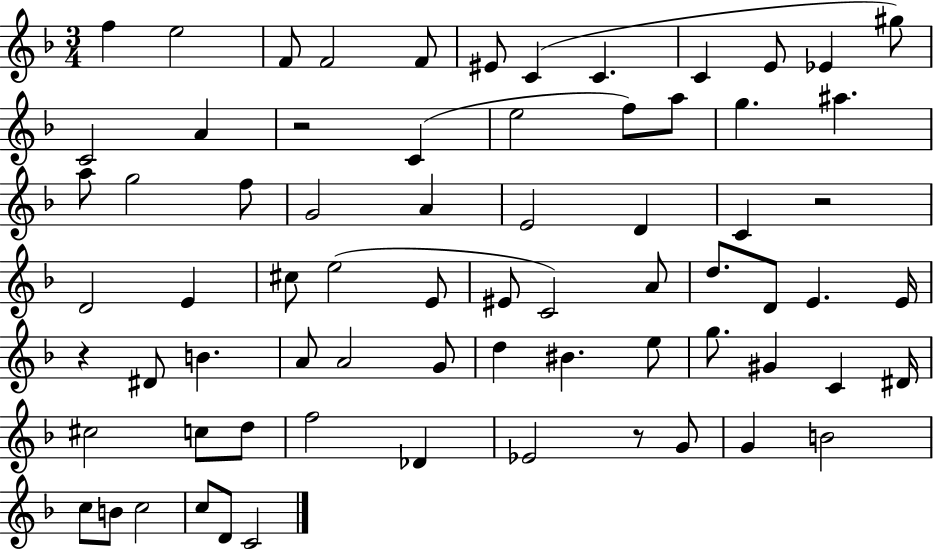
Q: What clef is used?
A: treble